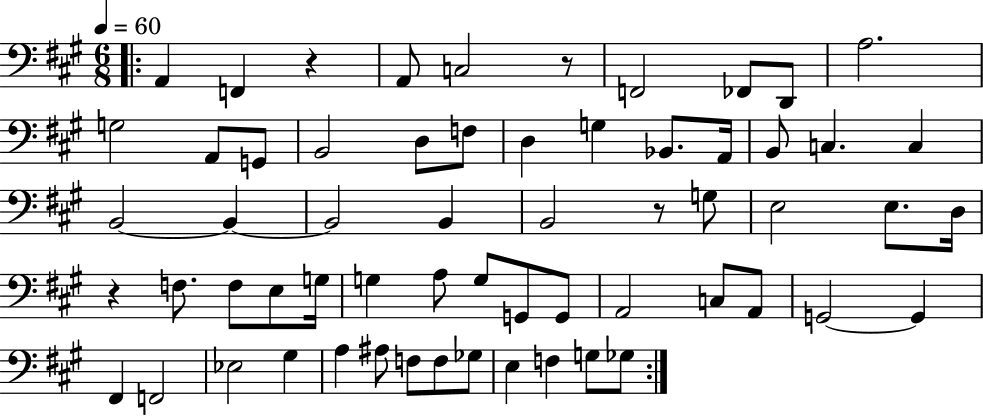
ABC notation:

X:1
T:
M:6/8
L:1/8
Q:1/4=60
K:A clef=bass
|: A,,2 =F,,2 z2 | A,, =C,4 z | =F,,4 _F,, D,, | A,6 |
=G,4 A,, =G,, | B,,4 D, =F, | D,2 =G,2 _B,,3/2 A,,/2 | B,, =C,3 =C,2 |
B,,4- B,,2- | B,,4 B,,2 | B,,4 z =G, | E,4 E,3/2 D,/2 |
z2 =F,3/2 =F, E, =G,/2 | =G,2 A, =G, =G,, =G,, | A,,4 =C, A,, | =G,,4- =G,,2 |
F,,2 =F,,4 | _E,4 G,2 | A,2 ^A, =F, =F, _G, | E,2 =F,2 =G, _G, :|